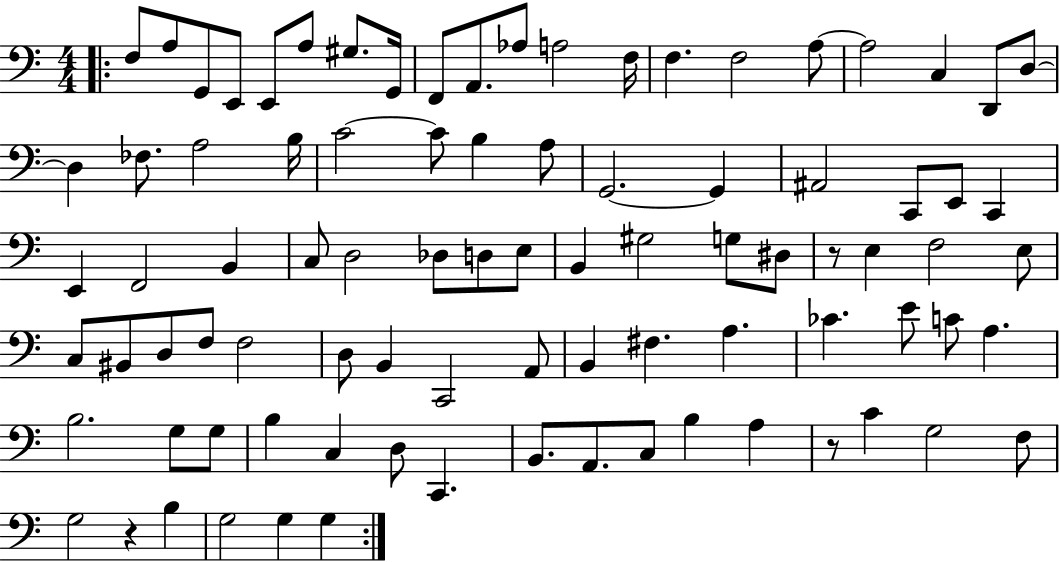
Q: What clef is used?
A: bass